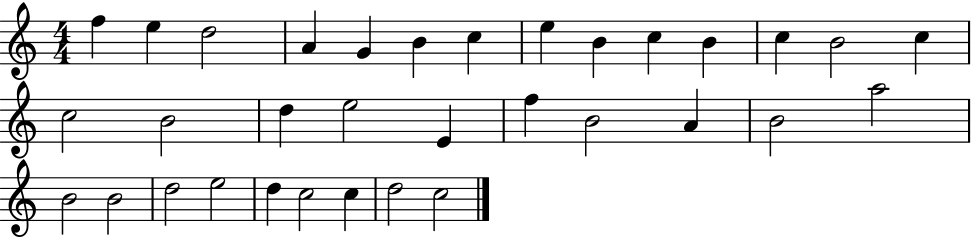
{
  \clef treble
  \numericTimeSignature
  \time 4/4
  \key c \major
  f''4 e''4 d''2 | a'4 g'4 b'4 c''4 | e''4 b'4 c''4 b'4 | c''4 b'2 c''4 | \break c''2 b'2 | d''4 e''2 e'4 | f''4 b'2 a'4 | b'2 a''2 | \break b'2 b'2 | d''2 e''2 | d''4 c''2 c''4 | d''2 c''2 | \break \bar "|."
}